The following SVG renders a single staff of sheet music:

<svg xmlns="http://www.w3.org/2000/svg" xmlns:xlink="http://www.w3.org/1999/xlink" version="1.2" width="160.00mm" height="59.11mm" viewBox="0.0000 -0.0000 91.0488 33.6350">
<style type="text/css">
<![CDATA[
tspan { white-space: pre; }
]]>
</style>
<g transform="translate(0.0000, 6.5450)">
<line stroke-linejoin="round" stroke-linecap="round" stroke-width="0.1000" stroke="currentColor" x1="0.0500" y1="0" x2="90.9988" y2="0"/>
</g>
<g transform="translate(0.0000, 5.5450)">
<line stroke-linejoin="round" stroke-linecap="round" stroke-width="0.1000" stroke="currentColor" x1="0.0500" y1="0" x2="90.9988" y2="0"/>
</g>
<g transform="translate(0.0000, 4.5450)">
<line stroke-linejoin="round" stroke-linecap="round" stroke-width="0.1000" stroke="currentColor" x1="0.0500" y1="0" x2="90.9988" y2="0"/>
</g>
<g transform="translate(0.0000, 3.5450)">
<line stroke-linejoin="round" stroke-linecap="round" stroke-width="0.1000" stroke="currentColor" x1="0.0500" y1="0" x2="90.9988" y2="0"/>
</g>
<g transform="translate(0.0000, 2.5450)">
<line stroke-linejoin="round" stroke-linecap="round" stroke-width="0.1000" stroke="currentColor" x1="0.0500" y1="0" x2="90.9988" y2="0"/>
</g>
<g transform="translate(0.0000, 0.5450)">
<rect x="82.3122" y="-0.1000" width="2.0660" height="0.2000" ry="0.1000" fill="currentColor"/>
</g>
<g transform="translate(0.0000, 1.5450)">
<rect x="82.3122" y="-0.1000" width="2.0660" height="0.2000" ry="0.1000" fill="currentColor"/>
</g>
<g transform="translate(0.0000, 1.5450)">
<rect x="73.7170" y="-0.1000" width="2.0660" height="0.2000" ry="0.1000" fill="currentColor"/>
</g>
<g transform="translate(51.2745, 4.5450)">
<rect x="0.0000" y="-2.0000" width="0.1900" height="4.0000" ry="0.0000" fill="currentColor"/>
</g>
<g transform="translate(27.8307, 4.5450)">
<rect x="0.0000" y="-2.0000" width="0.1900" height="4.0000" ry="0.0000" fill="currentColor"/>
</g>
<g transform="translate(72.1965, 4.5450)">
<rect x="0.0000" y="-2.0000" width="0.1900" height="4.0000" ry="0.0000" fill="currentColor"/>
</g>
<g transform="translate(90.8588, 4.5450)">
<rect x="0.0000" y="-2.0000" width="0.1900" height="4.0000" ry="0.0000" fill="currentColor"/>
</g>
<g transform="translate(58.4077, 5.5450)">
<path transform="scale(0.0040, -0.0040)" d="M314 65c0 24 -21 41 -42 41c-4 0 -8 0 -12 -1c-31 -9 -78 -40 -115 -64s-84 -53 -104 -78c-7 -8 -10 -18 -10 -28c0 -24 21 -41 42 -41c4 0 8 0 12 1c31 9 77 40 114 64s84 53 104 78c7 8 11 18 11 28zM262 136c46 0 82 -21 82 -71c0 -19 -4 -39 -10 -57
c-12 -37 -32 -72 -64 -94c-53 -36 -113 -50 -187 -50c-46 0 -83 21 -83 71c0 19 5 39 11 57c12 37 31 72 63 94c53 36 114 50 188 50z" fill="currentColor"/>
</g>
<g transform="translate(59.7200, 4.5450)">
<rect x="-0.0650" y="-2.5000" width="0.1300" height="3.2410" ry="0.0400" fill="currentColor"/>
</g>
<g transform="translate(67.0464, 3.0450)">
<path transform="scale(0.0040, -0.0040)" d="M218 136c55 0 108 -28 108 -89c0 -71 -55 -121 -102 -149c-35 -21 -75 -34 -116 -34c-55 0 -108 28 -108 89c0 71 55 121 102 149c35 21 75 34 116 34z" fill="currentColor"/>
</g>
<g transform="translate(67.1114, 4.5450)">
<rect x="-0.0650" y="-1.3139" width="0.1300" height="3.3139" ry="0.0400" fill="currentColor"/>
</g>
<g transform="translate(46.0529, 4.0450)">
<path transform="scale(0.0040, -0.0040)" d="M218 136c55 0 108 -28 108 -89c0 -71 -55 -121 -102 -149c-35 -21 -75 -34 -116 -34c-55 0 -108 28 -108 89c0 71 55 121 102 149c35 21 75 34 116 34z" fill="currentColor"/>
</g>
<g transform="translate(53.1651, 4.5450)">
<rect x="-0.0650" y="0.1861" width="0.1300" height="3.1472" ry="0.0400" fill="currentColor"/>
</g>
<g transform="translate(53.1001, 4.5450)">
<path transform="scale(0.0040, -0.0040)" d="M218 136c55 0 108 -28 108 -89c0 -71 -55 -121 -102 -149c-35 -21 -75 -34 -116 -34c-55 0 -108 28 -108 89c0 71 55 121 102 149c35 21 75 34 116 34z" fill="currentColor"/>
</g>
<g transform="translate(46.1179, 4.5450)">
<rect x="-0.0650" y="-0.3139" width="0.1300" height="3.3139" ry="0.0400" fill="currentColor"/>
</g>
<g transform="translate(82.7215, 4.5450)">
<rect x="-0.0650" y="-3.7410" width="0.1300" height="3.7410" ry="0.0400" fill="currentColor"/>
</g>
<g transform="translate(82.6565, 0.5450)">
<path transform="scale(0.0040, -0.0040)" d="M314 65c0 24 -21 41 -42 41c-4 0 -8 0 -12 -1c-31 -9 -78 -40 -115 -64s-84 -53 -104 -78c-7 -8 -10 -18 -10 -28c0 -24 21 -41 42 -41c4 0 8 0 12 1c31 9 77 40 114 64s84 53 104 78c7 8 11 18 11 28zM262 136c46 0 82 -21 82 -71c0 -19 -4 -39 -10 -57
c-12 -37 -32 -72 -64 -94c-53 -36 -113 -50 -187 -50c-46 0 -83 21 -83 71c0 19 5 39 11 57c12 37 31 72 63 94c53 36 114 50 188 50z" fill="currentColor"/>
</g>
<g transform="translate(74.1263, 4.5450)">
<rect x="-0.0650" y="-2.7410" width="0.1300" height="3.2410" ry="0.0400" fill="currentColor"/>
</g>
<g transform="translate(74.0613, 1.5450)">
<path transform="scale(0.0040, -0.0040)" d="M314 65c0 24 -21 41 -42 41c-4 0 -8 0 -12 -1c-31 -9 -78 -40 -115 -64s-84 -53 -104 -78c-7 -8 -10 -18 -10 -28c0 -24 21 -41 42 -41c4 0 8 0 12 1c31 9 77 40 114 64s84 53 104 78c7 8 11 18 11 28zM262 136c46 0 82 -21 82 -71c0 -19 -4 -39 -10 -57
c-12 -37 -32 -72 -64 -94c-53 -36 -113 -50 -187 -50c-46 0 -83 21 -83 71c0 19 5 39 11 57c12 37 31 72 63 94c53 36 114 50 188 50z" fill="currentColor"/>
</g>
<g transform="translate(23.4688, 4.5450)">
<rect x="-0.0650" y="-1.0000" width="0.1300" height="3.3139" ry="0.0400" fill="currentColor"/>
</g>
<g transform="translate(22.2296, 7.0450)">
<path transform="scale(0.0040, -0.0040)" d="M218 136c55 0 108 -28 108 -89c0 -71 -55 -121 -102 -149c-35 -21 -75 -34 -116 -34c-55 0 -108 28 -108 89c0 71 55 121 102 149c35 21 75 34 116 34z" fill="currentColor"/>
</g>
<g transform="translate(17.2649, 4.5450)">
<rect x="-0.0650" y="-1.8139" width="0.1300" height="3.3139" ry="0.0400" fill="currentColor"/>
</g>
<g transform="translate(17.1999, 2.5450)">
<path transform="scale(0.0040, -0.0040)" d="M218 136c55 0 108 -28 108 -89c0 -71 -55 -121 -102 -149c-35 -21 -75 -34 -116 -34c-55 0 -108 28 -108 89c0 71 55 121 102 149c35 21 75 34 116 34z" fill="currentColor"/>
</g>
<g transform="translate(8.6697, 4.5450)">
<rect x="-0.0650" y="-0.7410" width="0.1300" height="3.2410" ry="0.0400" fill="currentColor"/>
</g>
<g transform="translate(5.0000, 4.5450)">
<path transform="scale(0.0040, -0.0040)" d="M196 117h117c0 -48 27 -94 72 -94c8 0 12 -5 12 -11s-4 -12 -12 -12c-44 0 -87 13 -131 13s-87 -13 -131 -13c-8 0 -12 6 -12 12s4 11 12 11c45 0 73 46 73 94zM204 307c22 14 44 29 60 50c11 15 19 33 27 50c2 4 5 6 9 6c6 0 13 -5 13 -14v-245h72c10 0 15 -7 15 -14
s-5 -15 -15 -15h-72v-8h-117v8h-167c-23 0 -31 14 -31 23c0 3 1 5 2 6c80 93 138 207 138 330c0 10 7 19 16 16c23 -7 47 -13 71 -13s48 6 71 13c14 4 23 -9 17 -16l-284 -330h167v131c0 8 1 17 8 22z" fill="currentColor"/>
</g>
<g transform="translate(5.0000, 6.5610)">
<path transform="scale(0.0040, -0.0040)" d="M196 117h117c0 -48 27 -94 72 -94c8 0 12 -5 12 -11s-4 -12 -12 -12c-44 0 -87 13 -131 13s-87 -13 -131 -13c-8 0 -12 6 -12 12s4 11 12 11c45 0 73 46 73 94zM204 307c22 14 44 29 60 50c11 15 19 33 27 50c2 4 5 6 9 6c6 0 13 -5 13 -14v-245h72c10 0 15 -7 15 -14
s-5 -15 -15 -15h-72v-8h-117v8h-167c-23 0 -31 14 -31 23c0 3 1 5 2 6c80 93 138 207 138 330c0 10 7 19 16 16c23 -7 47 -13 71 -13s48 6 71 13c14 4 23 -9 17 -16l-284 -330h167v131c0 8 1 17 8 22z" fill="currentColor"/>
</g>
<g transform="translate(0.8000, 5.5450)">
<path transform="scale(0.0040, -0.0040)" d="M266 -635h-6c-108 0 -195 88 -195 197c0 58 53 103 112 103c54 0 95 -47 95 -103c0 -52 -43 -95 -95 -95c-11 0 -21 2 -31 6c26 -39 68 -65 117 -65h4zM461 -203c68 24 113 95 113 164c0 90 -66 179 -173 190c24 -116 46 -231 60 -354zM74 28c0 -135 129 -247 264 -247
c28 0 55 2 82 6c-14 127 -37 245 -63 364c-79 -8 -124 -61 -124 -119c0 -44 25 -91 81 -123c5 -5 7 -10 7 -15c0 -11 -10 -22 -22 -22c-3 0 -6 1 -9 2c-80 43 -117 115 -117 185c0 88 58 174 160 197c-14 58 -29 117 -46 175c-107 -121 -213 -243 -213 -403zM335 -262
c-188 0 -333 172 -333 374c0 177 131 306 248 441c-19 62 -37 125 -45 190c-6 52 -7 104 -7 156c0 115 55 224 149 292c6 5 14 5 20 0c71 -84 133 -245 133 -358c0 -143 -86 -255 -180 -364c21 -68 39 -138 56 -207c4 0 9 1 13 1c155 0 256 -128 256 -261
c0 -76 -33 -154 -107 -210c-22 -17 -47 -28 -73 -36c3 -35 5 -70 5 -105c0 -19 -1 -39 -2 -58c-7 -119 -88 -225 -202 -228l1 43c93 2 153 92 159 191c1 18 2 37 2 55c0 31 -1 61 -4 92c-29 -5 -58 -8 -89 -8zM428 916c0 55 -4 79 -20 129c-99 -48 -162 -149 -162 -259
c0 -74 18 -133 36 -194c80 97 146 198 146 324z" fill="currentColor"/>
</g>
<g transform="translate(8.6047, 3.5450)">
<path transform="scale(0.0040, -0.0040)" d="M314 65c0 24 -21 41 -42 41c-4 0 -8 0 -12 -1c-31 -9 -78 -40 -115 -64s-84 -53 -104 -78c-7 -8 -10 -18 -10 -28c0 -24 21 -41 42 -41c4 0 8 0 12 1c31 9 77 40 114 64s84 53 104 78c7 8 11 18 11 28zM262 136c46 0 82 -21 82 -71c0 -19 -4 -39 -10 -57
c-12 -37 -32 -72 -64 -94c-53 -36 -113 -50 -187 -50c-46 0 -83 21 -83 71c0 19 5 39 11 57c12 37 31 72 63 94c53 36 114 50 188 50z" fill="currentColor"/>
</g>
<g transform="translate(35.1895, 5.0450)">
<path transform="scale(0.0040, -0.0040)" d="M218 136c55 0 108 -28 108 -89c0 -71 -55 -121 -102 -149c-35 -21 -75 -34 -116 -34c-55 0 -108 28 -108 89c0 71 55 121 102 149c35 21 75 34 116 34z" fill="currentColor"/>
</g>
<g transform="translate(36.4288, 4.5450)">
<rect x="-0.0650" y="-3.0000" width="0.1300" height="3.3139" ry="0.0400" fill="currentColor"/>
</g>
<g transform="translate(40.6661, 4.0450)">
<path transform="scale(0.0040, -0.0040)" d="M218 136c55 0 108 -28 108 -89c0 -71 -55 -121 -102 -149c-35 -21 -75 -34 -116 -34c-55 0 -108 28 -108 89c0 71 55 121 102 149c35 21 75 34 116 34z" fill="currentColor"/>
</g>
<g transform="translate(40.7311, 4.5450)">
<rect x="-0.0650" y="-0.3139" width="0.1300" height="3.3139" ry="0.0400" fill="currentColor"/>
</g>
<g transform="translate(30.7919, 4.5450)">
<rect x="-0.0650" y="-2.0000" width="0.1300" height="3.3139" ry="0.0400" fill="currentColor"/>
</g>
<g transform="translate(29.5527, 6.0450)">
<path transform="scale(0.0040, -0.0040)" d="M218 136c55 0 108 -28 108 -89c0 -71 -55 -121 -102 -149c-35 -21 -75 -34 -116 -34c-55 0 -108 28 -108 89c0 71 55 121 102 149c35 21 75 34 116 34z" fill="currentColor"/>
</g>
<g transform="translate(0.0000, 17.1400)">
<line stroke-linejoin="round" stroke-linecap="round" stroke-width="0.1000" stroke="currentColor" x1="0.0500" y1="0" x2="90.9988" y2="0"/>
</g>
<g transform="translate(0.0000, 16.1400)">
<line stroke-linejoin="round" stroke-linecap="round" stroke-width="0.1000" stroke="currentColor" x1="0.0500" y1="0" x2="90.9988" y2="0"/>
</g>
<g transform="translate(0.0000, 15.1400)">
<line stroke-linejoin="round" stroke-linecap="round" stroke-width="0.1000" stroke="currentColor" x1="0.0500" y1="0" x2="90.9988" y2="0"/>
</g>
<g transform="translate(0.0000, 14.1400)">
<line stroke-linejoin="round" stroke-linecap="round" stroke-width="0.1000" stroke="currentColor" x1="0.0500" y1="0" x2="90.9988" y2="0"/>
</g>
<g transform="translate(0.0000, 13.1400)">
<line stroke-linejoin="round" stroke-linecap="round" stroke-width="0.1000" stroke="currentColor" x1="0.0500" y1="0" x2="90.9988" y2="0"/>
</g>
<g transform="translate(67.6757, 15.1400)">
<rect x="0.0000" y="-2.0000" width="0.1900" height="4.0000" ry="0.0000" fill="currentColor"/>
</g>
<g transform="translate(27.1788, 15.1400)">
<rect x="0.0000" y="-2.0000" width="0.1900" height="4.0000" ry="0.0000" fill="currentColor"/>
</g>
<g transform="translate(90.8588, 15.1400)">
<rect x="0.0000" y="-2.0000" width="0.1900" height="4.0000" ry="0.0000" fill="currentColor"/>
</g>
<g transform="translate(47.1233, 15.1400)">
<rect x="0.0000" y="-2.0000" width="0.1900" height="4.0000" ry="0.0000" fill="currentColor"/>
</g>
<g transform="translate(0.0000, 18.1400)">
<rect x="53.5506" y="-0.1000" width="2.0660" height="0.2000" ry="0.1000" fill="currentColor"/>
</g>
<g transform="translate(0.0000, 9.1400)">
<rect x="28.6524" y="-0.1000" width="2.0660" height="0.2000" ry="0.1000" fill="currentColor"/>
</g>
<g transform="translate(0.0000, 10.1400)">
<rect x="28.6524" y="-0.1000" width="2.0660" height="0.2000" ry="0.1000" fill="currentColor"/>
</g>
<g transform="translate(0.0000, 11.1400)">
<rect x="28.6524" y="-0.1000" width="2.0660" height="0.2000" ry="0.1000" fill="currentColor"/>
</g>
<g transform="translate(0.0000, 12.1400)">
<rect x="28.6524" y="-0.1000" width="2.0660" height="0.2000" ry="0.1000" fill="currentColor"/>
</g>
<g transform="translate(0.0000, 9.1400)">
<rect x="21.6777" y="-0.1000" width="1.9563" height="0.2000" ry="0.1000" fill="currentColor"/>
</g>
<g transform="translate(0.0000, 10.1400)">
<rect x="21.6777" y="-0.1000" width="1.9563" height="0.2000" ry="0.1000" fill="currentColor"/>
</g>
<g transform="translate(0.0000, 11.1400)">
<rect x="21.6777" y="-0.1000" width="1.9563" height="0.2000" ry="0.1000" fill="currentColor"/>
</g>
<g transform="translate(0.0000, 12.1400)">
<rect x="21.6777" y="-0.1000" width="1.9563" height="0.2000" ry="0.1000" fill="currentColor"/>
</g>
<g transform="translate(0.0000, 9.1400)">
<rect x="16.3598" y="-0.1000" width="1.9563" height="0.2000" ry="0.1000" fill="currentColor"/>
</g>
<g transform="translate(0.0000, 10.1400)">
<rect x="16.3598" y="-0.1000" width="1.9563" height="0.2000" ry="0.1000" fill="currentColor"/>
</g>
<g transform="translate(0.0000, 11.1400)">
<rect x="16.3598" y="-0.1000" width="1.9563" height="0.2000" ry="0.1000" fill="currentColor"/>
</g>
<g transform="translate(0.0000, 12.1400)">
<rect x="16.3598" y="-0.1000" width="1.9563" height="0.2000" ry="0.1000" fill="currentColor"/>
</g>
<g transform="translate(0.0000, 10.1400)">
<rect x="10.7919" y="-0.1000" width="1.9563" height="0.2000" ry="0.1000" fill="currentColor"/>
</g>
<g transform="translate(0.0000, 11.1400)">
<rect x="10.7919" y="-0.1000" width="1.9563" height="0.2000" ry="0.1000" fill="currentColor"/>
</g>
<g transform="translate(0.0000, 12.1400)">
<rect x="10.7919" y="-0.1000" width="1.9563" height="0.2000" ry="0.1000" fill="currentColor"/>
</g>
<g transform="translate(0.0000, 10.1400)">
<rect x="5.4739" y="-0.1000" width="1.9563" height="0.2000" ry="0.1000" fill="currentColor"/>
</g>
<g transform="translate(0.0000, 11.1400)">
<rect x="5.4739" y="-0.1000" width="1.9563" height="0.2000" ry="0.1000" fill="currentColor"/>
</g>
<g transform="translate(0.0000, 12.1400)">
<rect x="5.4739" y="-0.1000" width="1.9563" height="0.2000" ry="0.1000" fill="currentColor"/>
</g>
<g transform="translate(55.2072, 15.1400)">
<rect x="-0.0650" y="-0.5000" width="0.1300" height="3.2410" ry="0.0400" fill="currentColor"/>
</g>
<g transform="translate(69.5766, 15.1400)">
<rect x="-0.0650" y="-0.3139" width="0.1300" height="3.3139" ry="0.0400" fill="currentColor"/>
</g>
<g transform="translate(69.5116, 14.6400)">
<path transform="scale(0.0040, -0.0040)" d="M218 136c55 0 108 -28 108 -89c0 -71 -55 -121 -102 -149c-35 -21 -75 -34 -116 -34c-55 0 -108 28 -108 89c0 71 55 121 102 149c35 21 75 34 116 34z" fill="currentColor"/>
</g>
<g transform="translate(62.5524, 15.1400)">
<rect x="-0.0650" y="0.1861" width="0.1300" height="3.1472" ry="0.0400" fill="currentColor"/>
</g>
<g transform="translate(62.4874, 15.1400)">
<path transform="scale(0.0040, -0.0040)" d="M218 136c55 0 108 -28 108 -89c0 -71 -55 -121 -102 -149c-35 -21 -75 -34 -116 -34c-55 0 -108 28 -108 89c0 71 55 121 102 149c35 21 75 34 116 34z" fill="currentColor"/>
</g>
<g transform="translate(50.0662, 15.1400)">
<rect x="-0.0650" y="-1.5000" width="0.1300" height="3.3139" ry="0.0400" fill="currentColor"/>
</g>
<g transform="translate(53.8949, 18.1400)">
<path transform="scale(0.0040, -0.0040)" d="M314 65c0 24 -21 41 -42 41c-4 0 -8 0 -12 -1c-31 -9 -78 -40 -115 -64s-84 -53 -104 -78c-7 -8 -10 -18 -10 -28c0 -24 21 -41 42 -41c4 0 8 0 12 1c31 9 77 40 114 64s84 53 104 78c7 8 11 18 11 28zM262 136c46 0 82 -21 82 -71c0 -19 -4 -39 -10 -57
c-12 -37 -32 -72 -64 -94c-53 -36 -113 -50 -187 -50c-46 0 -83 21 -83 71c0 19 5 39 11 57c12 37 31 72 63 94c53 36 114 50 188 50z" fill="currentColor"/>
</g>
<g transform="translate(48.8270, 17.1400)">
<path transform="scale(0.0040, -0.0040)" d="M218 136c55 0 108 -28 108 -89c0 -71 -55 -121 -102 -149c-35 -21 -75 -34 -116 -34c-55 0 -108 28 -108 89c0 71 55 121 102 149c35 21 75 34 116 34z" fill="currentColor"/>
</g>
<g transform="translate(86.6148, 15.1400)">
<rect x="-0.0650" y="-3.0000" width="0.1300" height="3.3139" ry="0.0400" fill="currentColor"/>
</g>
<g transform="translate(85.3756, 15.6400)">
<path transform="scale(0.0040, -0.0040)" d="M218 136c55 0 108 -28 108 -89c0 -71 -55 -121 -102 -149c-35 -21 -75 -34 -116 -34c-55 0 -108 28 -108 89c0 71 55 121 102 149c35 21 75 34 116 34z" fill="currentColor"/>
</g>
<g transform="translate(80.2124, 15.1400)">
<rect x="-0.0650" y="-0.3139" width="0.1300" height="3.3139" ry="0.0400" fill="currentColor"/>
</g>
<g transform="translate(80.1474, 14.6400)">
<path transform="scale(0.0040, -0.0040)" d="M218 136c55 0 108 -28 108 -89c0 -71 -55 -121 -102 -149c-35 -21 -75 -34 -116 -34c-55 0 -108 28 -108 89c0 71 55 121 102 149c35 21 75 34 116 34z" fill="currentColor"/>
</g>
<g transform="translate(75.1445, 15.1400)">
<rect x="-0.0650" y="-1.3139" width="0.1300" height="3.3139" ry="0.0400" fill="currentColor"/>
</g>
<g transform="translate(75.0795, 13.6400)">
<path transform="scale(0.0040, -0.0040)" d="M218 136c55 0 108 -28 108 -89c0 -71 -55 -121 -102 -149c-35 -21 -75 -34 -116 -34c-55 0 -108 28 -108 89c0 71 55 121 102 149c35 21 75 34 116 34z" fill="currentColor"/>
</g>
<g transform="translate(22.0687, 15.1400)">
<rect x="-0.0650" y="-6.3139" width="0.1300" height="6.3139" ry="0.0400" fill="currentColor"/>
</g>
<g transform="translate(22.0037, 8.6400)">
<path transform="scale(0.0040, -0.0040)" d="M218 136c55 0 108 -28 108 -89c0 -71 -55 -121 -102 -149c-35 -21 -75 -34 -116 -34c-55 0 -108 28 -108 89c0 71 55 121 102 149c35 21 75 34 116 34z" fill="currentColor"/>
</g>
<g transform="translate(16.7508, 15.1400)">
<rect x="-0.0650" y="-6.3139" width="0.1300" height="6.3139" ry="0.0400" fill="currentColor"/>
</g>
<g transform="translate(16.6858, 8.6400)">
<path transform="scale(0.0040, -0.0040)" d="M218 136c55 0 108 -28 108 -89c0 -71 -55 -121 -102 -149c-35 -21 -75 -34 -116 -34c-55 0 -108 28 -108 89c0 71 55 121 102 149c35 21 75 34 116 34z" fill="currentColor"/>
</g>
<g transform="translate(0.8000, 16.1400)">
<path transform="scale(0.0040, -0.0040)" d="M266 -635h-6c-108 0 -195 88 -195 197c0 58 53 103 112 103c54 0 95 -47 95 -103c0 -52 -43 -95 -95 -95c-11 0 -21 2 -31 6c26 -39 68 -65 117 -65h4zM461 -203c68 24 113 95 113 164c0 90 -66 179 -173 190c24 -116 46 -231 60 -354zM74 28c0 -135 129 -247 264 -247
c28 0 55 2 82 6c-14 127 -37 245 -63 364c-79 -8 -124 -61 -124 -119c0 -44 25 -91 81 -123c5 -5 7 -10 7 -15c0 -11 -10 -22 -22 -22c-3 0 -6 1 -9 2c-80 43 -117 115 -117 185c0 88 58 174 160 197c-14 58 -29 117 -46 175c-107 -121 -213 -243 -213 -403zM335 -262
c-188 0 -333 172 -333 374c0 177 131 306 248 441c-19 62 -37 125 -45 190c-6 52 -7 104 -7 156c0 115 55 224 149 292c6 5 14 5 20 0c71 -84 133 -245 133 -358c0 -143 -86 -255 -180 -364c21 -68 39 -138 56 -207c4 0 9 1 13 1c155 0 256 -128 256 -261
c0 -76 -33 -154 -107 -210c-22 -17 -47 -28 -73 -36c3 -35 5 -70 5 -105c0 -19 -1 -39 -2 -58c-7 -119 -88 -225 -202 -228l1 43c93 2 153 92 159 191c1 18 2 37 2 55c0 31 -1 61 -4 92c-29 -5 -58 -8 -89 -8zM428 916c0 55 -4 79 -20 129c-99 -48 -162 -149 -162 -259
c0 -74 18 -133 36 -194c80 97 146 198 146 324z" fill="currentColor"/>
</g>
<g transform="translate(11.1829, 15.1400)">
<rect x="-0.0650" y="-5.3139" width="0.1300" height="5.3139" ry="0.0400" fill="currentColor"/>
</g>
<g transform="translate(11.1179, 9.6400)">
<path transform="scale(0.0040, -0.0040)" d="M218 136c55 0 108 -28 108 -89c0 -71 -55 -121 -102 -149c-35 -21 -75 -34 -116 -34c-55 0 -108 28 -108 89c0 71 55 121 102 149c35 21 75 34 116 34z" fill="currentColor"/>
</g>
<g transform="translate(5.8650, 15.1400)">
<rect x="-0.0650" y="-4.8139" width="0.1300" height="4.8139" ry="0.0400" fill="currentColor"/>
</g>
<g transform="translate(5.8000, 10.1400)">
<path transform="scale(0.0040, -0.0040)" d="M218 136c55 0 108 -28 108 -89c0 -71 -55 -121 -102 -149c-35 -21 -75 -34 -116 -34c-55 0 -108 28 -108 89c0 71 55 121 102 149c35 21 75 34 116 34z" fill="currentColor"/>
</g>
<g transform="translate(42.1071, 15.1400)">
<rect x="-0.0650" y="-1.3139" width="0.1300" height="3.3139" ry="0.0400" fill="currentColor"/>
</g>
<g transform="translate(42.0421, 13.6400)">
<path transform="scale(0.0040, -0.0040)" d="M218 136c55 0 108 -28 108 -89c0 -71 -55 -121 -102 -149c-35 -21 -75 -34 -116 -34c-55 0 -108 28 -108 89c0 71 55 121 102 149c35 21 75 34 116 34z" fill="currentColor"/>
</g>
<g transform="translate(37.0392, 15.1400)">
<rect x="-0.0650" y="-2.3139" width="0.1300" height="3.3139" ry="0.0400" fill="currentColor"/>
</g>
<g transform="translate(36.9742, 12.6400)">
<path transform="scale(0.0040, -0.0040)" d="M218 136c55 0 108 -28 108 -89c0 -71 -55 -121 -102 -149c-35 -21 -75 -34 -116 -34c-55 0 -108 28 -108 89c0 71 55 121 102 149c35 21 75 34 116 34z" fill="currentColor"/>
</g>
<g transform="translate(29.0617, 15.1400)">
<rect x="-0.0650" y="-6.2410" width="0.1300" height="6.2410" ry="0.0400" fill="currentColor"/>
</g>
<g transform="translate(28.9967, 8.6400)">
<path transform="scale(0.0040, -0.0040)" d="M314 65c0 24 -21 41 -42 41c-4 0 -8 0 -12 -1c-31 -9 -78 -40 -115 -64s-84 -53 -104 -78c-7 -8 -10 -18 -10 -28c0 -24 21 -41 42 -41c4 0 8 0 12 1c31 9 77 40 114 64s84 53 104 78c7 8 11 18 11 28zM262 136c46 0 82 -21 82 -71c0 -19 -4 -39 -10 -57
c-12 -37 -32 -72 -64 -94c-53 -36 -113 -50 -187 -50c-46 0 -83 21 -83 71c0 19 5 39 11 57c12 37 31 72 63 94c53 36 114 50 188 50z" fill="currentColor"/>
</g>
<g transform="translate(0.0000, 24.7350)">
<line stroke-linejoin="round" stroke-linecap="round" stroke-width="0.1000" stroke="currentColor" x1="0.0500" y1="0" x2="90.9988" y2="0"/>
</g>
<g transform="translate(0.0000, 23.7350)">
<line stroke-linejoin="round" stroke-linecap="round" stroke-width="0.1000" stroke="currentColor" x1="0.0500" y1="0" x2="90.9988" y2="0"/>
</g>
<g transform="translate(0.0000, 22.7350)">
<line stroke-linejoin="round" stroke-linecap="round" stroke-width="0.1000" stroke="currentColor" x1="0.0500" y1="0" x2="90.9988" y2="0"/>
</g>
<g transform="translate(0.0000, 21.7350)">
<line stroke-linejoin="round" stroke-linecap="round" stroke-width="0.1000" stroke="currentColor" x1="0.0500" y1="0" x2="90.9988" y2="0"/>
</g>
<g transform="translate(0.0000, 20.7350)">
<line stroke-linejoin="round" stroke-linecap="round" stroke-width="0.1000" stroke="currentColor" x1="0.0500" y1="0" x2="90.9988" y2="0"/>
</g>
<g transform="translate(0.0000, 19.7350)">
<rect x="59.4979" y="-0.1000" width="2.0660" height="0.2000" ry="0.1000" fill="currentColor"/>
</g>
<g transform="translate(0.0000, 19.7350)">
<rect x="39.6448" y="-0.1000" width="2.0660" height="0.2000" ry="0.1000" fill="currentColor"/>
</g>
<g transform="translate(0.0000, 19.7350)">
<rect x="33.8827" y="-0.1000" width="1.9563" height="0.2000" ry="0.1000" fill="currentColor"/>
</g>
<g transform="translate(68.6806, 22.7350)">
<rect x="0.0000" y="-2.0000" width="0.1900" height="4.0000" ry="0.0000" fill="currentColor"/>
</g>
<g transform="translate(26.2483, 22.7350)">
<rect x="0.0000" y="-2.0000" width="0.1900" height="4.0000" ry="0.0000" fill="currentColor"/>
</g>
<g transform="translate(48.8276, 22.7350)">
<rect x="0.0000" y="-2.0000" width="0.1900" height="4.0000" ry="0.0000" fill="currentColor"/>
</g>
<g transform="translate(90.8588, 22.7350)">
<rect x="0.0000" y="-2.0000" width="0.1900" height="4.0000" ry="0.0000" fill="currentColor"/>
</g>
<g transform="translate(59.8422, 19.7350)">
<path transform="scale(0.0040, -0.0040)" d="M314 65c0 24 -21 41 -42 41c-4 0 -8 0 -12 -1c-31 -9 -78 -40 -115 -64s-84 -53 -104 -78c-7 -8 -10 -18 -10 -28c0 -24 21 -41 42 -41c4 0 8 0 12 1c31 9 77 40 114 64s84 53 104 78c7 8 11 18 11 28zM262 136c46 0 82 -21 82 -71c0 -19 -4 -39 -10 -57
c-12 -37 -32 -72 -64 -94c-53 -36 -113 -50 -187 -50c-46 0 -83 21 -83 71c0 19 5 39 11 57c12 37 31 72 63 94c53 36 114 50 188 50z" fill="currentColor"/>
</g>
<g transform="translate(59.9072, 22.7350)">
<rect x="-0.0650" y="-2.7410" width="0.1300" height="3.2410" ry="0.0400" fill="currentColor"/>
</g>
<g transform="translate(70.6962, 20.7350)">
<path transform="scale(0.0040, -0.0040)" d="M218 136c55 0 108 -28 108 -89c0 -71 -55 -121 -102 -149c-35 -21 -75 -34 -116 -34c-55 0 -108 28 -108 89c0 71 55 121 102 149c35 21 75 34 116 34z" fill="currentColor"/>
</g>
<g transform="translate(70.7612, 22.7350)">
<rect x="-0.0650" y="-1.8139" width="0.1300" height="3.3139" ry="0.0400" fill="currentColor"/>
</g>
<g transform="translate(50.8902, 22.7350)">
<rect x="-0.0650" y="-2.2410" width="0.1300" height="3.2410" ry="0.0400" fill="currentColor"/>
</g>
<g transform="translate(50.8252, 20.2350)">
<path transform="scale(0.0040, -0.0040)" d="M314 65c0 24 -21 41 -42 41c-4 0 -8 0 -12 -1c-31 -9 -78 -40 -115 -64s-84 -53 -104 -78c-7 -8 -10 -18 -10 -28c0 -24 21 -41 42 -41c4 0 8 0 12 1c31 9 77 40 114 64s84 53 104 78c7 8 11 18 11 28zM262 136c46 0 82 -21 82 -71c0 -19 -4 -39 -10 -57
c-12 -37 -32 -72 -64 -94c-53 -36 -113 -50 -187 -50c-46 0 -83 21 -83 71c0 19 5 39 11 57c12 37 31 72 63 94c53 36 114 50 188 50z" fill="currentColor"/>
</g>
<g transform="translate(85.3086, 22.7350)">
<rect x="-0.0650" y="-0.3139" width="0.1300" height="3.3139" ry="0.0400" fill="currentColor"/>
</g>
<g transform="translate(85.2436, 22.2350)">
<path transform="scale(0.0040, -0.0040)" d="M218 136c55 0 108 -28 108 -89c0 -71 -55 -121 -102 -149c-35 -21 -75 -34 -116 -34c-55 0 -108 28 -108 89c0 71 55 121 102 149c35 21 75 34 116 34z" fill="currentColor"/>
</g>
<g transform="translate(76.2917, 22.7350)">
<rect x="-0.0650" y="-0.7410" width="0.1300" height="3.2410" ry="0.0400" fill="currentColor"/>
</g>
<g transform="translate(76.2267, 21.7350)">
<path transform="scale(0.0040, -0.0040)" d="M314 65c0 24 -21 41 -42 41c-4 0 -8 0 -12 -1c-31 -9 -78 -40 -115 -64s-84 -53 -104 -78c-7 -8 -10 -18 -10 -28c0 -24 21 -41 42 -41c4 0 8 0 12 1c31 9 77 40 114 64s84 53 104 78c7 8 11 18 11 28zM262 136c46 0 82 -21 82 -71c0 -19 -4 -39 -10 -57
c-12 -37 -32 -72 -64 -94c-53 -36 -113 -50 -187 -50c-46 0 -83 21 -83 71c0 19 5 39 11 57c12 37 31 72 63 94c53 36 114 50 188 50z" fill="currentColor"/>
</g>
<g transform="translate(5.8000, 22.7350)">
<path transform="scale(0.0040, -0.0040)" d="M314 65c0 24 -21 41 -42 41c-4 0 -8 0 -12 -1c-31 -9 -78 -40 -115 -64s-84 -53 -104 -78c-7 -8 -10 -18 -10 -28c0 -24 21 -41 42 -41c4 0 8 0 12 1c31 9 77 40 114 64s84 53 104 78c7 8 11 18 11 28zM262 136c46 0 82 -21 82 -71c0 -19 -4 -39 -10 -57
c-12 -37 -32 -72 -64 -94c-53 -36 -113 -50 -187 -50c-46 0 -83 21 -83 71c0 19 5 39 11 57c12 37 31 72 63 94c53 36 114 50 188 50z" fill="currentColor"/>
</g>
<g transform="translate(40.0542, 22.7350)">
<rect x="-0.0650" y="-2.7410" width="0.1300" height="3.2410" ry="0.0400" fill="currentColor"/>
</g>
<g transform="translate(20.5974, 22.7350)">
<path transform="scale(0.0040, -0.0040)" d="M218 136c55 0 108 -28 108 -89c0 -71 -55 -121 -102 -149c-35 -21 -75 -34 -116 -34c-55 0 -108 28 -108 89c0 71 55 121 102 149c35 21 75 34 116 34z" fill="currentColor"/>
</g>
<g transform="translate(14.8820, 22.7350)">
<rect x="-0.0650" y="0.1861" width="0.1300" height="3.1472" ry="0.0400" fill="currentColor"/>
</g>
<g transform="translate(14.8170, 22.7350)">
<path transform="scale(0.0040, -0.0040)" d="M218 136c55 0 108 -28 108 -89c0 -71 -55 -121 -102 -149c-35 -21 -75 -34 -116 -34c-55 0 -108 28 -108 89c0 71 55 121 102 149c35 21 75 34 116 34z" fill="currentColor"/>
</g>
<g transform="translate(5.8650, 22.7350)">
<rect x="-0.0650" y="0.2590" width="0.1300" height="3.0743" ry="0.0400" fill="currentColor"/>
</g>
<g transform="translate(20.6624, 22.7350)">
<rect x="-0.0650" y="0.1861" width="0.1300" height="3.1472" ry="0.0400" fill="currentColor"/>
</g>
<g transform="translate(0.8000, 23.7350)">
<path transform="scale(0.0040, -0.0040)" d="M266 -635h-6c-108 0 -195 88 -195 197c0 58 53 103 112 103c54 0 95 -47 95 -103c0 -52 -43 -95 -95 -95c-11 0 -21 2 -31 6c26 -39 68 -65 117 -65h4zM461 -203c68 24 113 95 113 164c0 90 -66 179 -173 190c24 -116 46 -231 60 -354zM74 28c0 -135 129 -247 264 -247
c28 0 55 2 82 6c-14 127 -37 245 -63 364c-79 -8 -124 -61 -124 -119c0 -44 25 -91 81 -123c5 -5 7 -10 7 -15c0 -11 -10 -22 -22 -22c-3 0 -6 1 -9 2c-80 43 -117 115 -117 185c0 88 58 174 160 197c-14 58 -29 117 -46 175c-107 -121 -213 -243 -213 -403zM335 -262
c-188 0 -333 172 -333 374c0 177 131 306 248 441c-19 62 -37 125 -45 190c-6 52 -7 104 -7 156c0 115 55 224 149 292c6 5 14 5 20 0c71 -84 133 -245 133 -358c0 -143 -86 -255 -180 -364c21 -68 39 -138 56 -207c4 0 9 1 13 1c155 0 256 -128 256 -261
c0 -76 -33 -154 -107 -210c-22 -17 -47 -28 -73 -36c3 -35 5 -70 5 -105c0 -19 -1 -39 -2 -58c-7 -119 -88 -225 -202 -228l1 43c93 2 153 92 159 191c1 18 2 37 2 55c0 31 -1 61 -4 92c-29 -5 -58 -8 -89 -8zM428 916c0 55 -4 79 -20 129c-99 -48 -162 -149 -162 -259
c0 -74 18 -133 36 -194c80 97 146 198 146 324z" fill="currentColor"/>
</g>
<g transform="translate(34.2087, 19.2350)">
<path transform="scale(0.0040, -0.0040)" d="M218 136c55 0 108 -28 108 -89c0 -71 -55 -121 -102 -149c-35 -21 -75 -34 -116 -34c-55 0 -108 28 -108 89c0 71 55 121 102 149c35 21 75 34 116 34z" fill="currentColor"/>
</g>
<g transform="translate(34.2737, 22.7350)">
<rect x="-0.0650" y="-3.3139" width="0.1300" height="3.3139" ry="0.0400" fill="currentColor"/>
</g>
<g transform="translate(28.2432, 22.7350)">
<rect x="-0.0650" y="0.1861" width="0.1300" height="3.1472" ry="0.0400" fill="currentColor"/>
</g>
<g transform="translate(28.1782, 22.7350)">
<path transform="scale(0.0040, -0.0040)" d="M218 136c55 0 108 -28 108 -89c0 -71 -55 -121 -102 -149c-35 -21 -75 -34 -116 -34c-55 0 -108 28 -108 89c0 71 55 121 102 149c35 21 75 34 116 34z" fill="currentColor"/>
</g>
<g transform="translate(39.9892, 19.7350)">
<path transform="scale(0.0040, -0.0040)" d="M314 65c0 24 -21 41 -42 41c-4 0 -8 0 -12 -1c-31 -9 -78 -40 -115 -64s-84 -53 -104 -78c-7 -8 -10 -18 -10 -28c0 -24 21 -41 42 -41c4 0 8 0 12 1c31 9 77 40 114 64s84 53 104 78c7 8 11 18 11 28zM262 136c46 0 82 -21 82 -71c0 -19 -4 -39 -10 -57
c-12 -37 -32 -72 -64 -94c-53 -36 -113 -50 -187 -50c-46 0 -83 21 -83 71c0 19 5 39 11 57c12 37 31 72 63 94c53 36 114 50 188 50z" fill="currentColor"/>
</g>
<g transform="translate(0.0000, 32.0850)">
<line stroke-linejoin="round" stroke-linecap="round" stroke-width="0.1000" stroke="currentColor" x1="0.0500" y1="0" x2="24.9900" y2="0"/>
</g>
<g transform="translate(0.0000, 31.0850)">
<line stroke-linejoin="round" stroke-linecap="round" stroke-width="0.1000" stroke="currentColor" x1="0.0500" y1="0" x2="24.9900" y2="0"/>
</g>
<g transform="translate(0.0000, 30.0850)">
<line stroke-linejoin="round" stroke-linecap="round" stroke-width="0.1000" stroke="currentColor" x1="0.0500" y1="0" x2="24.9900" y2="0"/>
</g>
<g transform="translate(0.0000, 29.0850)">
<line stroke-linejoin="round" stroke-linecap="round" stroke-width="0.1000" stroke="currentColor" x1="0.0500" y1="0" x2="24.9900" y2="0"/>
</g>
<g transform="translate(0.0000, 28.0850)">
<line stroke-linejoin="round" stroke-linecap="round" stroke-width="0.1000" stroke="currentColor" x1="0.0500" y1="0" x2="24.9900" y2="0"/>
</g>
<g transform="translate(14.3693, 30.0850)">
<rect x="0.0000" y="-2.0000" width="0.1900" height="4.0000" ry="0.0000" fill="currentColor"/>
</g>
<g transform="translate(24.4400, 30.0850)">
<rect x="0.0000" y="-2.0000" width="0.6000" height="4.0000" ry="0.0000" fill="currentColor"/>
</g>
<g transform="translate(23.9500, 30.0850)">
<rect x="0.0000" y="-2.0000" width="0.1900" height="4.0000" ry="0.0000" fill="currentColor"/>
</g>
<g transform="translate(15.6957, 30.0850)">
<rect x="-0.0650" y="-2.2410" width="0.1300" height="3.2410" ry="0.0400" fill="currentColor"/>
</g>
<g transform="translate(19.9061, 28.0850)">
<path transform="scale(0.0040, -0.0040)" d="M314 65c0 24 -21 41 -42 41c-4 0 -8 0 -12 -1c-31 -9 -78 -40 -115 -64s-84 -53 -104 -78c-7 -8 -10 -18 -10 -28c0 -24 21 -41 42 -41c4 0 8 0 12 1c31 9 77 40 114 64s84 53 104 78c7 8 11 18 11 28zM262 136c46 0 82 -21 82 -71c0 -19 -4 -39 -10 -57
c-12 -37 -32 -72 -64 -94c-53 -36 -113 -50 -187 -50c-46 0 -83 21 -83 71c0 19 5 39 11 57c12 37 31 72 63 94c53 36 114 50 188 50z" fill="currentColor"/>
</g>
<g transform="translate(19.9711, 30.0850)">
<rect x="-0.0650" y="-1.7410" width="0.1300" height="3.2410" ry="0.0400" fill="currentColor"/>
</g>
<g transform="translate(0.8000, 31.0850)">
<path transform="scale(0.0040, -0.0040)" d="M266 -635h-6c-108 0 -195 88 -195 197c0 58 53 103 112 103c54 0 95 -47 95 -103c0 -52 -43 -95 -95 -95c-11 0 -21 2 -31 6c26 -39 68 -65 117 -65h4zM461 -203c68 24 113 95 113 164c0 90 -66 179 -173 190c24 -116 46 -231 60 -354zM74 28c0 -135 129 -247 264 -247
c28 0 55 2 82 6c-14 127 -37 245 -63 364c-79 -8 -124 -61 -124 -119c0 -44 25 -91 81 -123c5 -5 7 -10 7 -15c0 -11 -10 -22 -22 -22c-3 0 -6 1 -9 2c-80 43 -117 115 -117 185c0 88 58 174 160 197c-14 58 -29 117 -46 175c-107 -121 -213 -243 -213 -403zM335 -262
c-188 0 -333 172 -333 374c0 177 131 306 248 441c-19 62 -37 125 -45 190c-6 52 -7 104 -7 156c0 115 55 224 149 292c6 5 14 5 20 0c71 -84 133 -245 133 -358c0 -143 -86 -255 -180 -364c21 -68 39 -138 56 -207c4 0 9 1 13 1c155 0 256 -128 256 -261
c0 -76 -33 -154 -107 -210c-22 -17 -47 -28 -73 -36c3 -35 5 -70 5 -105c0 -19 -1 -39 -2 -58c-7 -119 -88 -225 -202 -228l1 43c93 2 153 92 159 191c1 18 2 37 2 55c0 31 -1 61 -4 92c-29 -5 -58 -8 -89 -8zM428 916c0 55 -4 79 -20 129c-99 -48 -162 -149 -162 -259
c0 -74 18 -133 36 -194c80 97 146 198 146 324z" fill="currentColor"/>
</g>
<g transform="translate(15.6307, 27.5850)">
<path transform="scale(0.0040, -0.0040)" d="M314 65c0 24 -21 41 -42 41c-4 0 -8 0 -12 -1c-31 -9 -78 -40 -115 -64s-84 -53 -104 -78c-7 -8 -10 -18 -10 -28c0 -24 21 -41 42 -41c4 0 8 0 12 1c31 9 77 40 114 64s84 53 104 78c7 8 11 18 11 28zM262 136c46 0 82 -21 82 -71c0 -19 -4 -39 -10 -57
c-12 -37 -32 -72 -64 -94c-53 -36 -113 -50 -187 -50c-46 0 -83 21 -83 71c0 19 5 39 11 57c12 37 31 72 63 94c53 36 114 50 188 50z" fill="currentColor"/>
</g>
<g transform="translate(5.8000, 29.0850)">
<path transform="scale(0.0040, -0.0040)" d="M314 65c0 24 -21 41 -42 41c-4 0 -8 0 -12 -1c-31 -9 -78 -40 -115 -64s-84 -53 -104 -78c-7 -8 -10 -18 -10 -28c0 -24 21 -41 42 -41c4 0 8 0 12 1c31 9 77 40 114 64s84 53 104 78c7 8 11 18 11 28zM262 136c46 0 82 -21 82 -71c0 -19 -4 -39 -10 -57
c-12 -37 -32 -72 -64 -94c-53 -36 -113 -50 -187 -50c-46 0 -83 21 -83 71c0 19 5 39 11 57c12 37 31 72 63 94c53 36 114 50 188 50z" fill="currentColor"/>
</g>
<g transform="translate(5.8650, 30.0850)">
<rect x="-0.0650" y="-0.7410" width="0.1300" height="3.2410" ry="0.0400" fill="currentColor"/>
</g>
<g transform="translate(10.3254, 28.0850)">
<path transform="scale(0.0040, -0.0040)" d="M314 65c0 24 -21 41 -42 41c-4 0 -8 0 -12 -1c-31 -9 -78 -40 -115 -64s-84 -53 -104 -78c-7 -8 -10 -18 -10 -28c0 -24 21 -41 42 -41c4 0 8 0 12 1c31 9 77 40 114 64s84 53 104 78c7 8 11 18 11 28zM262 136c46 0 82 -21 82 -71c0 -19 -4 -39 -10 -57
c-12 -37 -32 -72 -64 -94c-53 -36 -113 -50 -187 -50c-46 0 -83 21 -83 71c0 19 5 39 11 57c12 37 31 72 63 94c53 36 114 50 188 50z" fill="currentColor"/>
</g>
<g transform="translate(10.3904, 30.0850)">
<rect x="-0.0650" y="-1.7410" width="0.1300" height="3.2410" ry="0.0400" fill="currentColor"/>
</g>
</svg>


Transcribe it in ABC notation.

X:1
T:
M:4/4
L:1/8
K:C
d4 f2 D2 | F2 A2 c2 c2 | B2 G4 e2 | a4 c'4 |
e'2 f'2 a'2 a'2 | a'4 g2 e2 | E2 C4 B2 | c2 e2 c2 A2 |
B4 B2 B2 | B2 b2 a4 | g4 a4 | f2 d4 c2 |
d4 f4 | g4 f4 |]